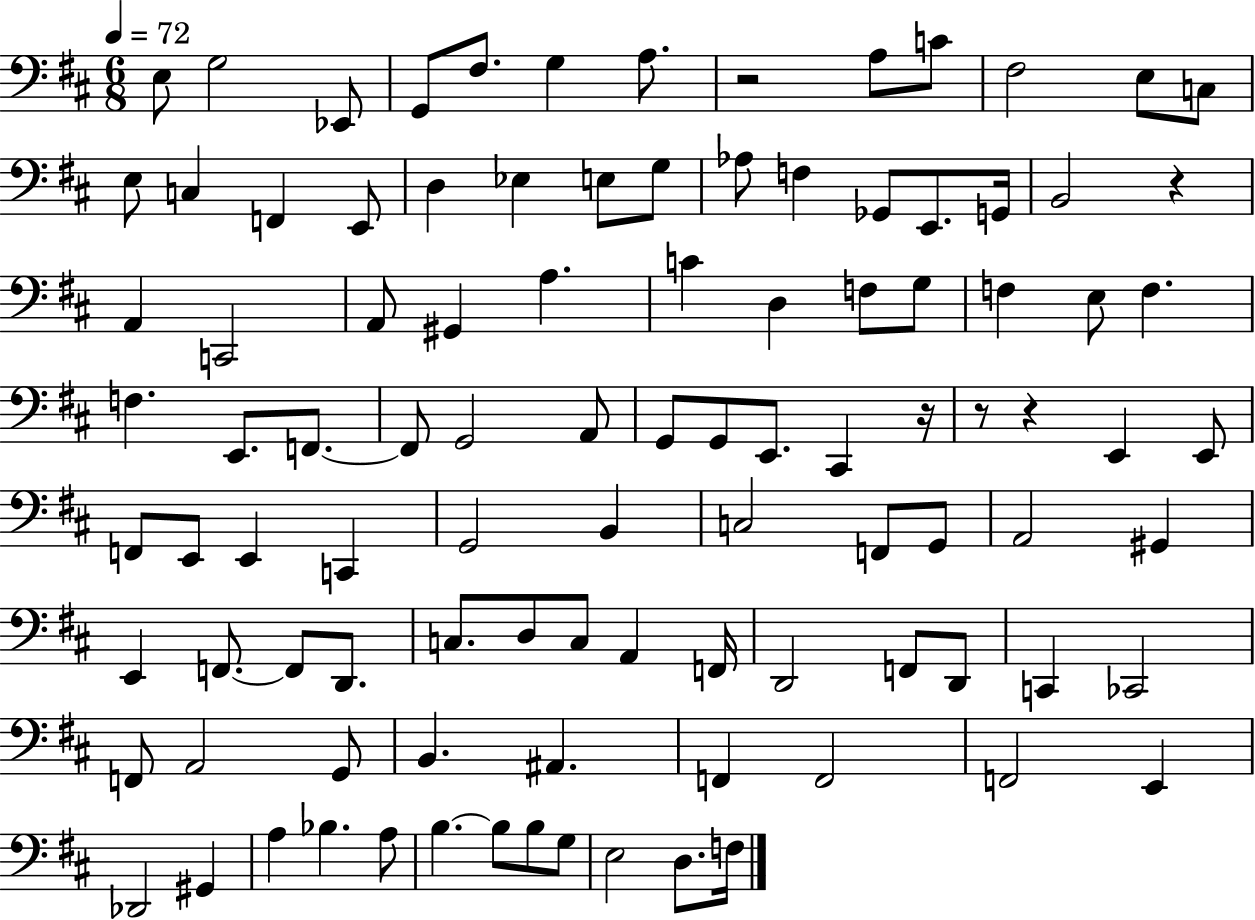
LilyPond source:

{
  \clef bass
  \numericTimeSignature
  \time 6/8
  \key d \major
  \tempo 4 = 72
  e8 g2 ees,8 | g,8 fis8. g4 a8. | r2 a8 c'8 | fis2 e8 c8 | \break e8 c4 f,4 e,8 | d4 ees4 e8 g8 | aes8 f4 ges,8 e,8. g,16 | b,2 r4 | \break a,4 c,2 | a,8 gis,4 a4. | c'4 d4 f8 g8 | f4 e8 f4. | \break f4. e,8. f,8.~ | f,8 g,2 a,8 | g,8 g,8 e,8. cis,4 r16 | r8 r4 e,4 e,8 | \break f,8 e,8 e,4 c,4 | g,2 b,4 | c2 f,8 g,8 | a,2 gis,4 | \break e,4 f,8.~ f,8 d,8. | c8. d8 c8 a,4 f,16 | d,2 f,8 d,8 | c,4 ces,2 | \break f,8 a,2 g,8 | b,4. ais,4. | f,4 f,2 | f,2 e,4 | \break des,2 gis,4 | a4 bes4. a8 | b4.~ b8 b8 g8 | e2 d8. f16 | \break \bar "|."
}